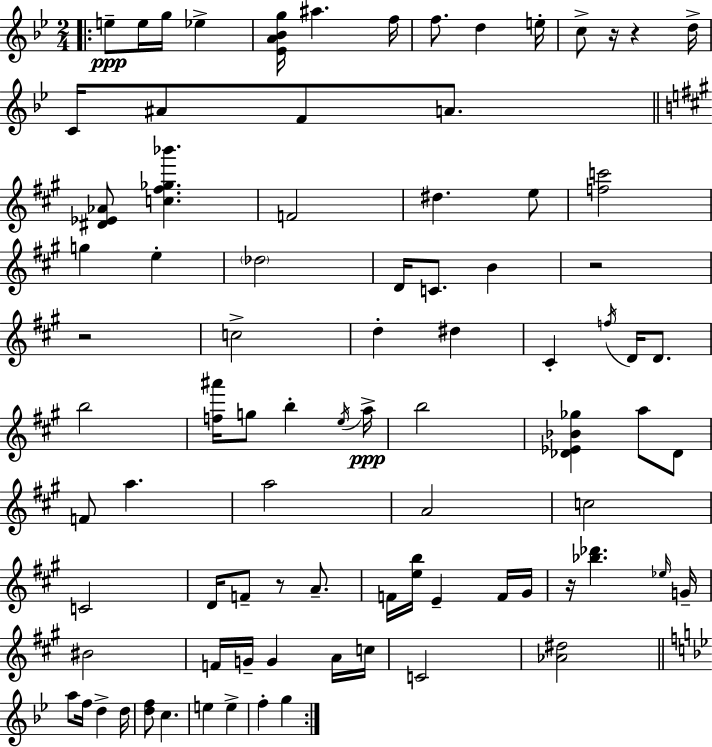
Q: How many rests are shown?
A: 6